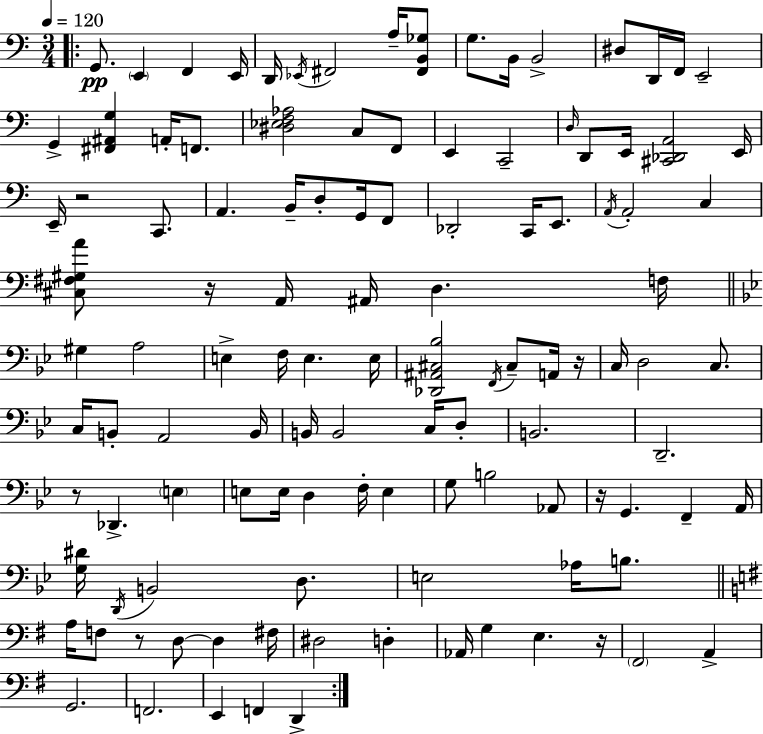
G2/e. E2/q F2/q E2/s D2/s {Eb2/s} F#2/h A3/s [F#2,B2,Gb3]/e G3/e. B2/s B2/h D#3/e D2/s F2/s E2/h G2/q [F#2,A#2,G3]/q A2/s F2/e. [D#3,Eb3,F3,Ab3]/h C3/e F2/e E2/q C2/h {D3/s} D2/e E2/s [C#2,Db2,A2]/h E2/s E2/s R/h C2/e. A2/q. B2/s D3/e G2/s F2/e Db2/h C2/s E2/e. {A2/s} A2/h C3/q [C#3,F#3,G#3,A4]/e R/s A2/s A#2/s D3/q. F3/s G#3/q A3/h E3/q F3/s E3/q. E3/s [Db2,A#2,C#3,Bb3]/h {F2/s} C#3/e A2/s R/s C3/s D3/h C3/e. C3/s B2/e A2/h B2/s B2/s B2/h C3/s D3/e B2/h. D2/h. R/e Db2/q. E3/q E3/e E3/s D3/q F3/s E3/q G3/e B3/h Ab2/e R/s G2/q. F2/q A2/s [G3,D#4]/s {D2/s} B2/h D3/e. E3/h Ab3/s B3/e. A3/s F3/e R/e D3/e D3/q F#3/s D#3/h D3/q Ab2/s G3/q E3/q. R/s F#2/h A2/q G2/h. F2/h. E2/q F2/q D2/q